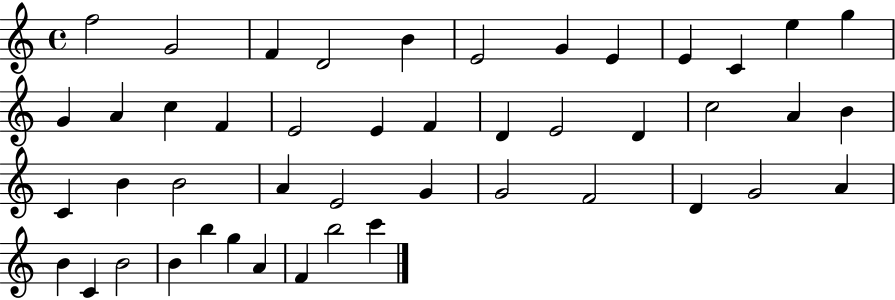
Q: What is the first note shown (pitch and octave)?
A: F5